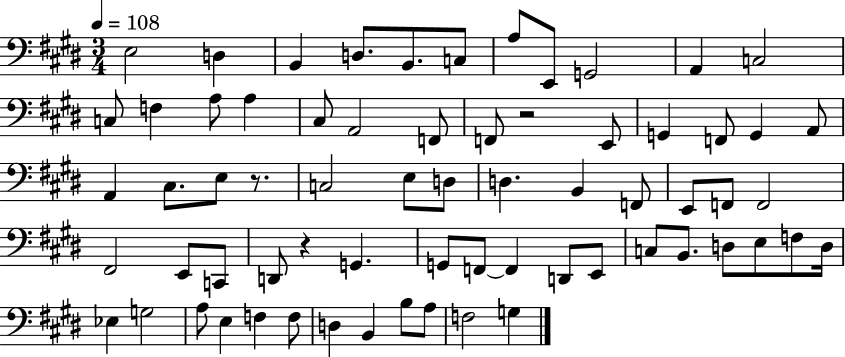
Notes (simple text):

E3/h D3/q B2/q D3/e. B2/e. C3/e A3/e E2/e G2/h A2/q C3/h C3/e F3/q A3/e A3/q C#3/e A2/h F2/e F2/e R/h E2/e G2/q F2/e G2/q A2/e A2/q C#3/e. E3/e R/e. C3/h E3/e D3/e D3/q. B2/q F2/e E2/e F2/e F2/h F#2/h E2/e C2/e D2/e R/q G2/q. G2/e F2/e F2/q D2/e E2/e C3/e B2/e. D3/e E3/e F3/e D3/s Eb3/q G3/h A3/e E3/q F3/q F3/e D3/q B2/q B3/e A3/e F3/h G3/q